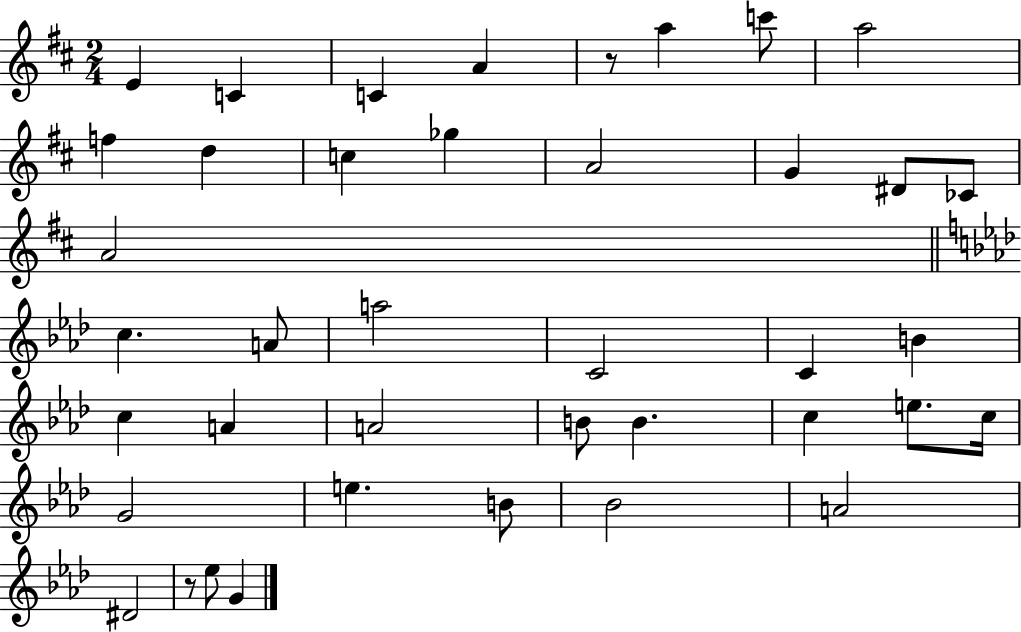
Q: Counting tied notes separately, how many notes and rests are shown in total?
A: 40